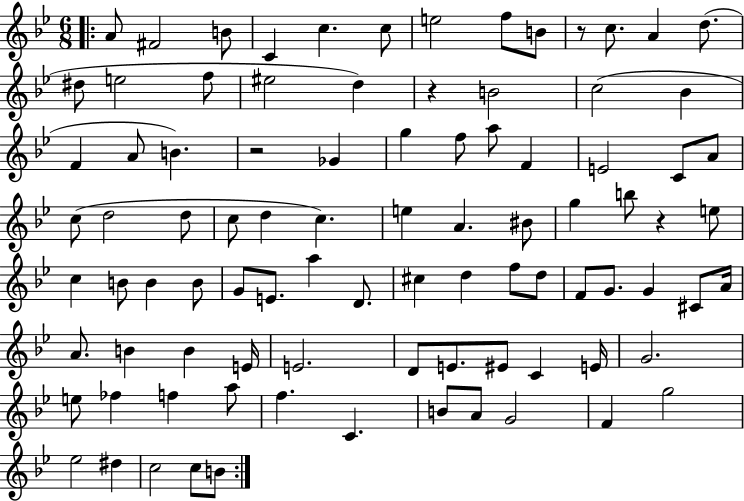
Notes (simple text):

A4/e F#4/h B4/e C4/q C5/q. C5/e E5/h F5/e B4/e R/e C5/e. A4/q D5/e. D#5/e E5/h F5/e E#5/h D5/q R/q B4/h C5/h Bb4/q F4/q A4/e B4/q. R/h Gb4/q G5/q F5/e A5/e F4/q E4/h C4/e A4/e C5/e D5/h D5/e C5/e D5/q C5/q. E5/q A4/q. B#4/e G5/q B5/e R/q E5/e C5/q B4/e B4/q B4/e G4/e E4/e. A5/q D4/e. C#5/q D5/q F5/e D5/e F4/e G4/e. G4/q C#4/e A4/s A4/e. B4/q B4/q E4/s E4/h. D4/e E4/e. E#4/e C4/q E4/s G4/h. E5/e Fb5/q F5/q A5/e F5/q. C4/q. B4/e A4/e G4/h F4/q G5/h Eb5/h D#5/q C5/h C5/e B4/e